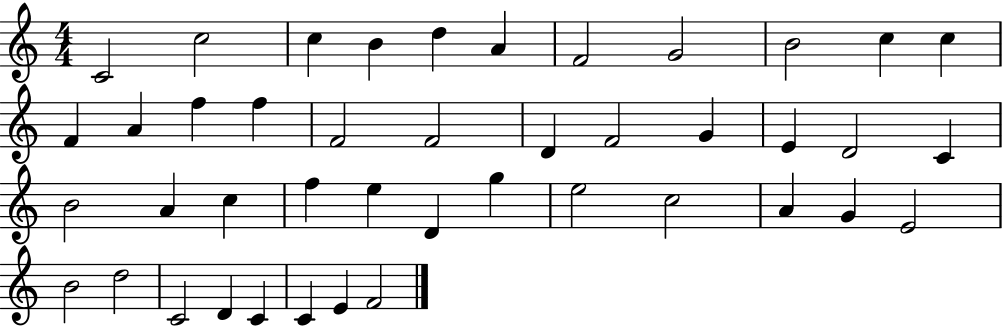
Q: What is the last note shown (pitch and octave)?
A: F4